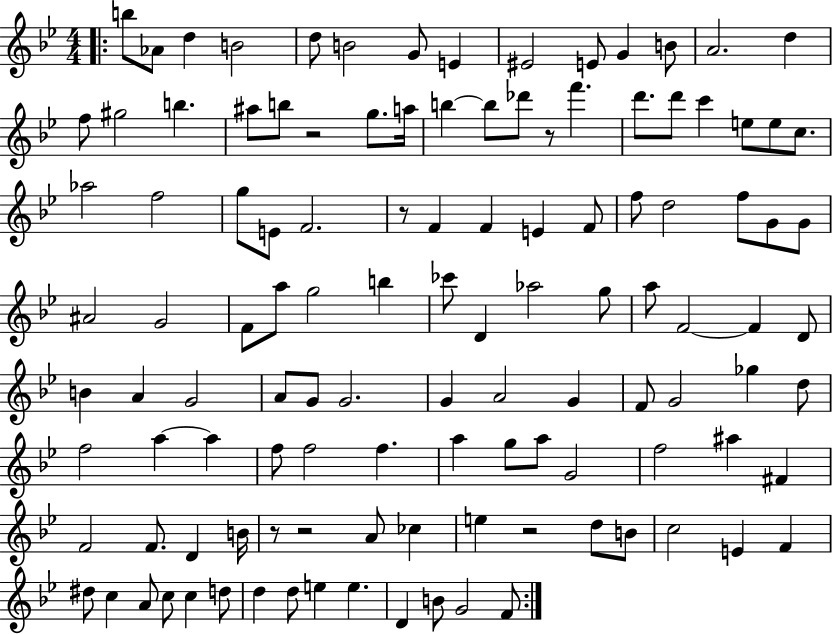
B5/e Ab4/e D5/q B4/h D5/e B4/h G4/e E4/q E#4/h E4/e G4/q B4/e A4/h. D5/q F5/e G#5/h B5/q. A#5/e B5/e R/h G5/e. A5/s B5/q B5/e Db6/e R/e F6/q. D6/e. D6/e C6/q E5/e E5/e C5/e. Ab5/h F5/h G5/e E4/e F4/h. R/e F4/q F4/q E4/q F4/e F5/e D5/h F5/e G4/e G4/e A#4/h G4/h F4/e A5/e G5/h B5/q Cb6/e D4/q Ab5/h G5/e A5/e F4/h F4/q D4/e B4/q A4/q G4/h A4/e G4/e G4/h. G4/q A4/h G4/q F4/e G4/h Gb5/q D5/e F5/h A5/q A5/q F5/e F5/h F5/q. A5/q G5/e A5/e G4/h F5/h A#5/q F#4/q F4/h F4/e. D4/q B4/s R/e R/h A4/e Cb5/q E5/q R/h D5/e B4/e C5/h E4/q F4/q D#5/e C5/q A4/e C5/e C5/q D5/e D5/q D5/e E5/q E5/q. D4/q B4/e G4/h F4/e